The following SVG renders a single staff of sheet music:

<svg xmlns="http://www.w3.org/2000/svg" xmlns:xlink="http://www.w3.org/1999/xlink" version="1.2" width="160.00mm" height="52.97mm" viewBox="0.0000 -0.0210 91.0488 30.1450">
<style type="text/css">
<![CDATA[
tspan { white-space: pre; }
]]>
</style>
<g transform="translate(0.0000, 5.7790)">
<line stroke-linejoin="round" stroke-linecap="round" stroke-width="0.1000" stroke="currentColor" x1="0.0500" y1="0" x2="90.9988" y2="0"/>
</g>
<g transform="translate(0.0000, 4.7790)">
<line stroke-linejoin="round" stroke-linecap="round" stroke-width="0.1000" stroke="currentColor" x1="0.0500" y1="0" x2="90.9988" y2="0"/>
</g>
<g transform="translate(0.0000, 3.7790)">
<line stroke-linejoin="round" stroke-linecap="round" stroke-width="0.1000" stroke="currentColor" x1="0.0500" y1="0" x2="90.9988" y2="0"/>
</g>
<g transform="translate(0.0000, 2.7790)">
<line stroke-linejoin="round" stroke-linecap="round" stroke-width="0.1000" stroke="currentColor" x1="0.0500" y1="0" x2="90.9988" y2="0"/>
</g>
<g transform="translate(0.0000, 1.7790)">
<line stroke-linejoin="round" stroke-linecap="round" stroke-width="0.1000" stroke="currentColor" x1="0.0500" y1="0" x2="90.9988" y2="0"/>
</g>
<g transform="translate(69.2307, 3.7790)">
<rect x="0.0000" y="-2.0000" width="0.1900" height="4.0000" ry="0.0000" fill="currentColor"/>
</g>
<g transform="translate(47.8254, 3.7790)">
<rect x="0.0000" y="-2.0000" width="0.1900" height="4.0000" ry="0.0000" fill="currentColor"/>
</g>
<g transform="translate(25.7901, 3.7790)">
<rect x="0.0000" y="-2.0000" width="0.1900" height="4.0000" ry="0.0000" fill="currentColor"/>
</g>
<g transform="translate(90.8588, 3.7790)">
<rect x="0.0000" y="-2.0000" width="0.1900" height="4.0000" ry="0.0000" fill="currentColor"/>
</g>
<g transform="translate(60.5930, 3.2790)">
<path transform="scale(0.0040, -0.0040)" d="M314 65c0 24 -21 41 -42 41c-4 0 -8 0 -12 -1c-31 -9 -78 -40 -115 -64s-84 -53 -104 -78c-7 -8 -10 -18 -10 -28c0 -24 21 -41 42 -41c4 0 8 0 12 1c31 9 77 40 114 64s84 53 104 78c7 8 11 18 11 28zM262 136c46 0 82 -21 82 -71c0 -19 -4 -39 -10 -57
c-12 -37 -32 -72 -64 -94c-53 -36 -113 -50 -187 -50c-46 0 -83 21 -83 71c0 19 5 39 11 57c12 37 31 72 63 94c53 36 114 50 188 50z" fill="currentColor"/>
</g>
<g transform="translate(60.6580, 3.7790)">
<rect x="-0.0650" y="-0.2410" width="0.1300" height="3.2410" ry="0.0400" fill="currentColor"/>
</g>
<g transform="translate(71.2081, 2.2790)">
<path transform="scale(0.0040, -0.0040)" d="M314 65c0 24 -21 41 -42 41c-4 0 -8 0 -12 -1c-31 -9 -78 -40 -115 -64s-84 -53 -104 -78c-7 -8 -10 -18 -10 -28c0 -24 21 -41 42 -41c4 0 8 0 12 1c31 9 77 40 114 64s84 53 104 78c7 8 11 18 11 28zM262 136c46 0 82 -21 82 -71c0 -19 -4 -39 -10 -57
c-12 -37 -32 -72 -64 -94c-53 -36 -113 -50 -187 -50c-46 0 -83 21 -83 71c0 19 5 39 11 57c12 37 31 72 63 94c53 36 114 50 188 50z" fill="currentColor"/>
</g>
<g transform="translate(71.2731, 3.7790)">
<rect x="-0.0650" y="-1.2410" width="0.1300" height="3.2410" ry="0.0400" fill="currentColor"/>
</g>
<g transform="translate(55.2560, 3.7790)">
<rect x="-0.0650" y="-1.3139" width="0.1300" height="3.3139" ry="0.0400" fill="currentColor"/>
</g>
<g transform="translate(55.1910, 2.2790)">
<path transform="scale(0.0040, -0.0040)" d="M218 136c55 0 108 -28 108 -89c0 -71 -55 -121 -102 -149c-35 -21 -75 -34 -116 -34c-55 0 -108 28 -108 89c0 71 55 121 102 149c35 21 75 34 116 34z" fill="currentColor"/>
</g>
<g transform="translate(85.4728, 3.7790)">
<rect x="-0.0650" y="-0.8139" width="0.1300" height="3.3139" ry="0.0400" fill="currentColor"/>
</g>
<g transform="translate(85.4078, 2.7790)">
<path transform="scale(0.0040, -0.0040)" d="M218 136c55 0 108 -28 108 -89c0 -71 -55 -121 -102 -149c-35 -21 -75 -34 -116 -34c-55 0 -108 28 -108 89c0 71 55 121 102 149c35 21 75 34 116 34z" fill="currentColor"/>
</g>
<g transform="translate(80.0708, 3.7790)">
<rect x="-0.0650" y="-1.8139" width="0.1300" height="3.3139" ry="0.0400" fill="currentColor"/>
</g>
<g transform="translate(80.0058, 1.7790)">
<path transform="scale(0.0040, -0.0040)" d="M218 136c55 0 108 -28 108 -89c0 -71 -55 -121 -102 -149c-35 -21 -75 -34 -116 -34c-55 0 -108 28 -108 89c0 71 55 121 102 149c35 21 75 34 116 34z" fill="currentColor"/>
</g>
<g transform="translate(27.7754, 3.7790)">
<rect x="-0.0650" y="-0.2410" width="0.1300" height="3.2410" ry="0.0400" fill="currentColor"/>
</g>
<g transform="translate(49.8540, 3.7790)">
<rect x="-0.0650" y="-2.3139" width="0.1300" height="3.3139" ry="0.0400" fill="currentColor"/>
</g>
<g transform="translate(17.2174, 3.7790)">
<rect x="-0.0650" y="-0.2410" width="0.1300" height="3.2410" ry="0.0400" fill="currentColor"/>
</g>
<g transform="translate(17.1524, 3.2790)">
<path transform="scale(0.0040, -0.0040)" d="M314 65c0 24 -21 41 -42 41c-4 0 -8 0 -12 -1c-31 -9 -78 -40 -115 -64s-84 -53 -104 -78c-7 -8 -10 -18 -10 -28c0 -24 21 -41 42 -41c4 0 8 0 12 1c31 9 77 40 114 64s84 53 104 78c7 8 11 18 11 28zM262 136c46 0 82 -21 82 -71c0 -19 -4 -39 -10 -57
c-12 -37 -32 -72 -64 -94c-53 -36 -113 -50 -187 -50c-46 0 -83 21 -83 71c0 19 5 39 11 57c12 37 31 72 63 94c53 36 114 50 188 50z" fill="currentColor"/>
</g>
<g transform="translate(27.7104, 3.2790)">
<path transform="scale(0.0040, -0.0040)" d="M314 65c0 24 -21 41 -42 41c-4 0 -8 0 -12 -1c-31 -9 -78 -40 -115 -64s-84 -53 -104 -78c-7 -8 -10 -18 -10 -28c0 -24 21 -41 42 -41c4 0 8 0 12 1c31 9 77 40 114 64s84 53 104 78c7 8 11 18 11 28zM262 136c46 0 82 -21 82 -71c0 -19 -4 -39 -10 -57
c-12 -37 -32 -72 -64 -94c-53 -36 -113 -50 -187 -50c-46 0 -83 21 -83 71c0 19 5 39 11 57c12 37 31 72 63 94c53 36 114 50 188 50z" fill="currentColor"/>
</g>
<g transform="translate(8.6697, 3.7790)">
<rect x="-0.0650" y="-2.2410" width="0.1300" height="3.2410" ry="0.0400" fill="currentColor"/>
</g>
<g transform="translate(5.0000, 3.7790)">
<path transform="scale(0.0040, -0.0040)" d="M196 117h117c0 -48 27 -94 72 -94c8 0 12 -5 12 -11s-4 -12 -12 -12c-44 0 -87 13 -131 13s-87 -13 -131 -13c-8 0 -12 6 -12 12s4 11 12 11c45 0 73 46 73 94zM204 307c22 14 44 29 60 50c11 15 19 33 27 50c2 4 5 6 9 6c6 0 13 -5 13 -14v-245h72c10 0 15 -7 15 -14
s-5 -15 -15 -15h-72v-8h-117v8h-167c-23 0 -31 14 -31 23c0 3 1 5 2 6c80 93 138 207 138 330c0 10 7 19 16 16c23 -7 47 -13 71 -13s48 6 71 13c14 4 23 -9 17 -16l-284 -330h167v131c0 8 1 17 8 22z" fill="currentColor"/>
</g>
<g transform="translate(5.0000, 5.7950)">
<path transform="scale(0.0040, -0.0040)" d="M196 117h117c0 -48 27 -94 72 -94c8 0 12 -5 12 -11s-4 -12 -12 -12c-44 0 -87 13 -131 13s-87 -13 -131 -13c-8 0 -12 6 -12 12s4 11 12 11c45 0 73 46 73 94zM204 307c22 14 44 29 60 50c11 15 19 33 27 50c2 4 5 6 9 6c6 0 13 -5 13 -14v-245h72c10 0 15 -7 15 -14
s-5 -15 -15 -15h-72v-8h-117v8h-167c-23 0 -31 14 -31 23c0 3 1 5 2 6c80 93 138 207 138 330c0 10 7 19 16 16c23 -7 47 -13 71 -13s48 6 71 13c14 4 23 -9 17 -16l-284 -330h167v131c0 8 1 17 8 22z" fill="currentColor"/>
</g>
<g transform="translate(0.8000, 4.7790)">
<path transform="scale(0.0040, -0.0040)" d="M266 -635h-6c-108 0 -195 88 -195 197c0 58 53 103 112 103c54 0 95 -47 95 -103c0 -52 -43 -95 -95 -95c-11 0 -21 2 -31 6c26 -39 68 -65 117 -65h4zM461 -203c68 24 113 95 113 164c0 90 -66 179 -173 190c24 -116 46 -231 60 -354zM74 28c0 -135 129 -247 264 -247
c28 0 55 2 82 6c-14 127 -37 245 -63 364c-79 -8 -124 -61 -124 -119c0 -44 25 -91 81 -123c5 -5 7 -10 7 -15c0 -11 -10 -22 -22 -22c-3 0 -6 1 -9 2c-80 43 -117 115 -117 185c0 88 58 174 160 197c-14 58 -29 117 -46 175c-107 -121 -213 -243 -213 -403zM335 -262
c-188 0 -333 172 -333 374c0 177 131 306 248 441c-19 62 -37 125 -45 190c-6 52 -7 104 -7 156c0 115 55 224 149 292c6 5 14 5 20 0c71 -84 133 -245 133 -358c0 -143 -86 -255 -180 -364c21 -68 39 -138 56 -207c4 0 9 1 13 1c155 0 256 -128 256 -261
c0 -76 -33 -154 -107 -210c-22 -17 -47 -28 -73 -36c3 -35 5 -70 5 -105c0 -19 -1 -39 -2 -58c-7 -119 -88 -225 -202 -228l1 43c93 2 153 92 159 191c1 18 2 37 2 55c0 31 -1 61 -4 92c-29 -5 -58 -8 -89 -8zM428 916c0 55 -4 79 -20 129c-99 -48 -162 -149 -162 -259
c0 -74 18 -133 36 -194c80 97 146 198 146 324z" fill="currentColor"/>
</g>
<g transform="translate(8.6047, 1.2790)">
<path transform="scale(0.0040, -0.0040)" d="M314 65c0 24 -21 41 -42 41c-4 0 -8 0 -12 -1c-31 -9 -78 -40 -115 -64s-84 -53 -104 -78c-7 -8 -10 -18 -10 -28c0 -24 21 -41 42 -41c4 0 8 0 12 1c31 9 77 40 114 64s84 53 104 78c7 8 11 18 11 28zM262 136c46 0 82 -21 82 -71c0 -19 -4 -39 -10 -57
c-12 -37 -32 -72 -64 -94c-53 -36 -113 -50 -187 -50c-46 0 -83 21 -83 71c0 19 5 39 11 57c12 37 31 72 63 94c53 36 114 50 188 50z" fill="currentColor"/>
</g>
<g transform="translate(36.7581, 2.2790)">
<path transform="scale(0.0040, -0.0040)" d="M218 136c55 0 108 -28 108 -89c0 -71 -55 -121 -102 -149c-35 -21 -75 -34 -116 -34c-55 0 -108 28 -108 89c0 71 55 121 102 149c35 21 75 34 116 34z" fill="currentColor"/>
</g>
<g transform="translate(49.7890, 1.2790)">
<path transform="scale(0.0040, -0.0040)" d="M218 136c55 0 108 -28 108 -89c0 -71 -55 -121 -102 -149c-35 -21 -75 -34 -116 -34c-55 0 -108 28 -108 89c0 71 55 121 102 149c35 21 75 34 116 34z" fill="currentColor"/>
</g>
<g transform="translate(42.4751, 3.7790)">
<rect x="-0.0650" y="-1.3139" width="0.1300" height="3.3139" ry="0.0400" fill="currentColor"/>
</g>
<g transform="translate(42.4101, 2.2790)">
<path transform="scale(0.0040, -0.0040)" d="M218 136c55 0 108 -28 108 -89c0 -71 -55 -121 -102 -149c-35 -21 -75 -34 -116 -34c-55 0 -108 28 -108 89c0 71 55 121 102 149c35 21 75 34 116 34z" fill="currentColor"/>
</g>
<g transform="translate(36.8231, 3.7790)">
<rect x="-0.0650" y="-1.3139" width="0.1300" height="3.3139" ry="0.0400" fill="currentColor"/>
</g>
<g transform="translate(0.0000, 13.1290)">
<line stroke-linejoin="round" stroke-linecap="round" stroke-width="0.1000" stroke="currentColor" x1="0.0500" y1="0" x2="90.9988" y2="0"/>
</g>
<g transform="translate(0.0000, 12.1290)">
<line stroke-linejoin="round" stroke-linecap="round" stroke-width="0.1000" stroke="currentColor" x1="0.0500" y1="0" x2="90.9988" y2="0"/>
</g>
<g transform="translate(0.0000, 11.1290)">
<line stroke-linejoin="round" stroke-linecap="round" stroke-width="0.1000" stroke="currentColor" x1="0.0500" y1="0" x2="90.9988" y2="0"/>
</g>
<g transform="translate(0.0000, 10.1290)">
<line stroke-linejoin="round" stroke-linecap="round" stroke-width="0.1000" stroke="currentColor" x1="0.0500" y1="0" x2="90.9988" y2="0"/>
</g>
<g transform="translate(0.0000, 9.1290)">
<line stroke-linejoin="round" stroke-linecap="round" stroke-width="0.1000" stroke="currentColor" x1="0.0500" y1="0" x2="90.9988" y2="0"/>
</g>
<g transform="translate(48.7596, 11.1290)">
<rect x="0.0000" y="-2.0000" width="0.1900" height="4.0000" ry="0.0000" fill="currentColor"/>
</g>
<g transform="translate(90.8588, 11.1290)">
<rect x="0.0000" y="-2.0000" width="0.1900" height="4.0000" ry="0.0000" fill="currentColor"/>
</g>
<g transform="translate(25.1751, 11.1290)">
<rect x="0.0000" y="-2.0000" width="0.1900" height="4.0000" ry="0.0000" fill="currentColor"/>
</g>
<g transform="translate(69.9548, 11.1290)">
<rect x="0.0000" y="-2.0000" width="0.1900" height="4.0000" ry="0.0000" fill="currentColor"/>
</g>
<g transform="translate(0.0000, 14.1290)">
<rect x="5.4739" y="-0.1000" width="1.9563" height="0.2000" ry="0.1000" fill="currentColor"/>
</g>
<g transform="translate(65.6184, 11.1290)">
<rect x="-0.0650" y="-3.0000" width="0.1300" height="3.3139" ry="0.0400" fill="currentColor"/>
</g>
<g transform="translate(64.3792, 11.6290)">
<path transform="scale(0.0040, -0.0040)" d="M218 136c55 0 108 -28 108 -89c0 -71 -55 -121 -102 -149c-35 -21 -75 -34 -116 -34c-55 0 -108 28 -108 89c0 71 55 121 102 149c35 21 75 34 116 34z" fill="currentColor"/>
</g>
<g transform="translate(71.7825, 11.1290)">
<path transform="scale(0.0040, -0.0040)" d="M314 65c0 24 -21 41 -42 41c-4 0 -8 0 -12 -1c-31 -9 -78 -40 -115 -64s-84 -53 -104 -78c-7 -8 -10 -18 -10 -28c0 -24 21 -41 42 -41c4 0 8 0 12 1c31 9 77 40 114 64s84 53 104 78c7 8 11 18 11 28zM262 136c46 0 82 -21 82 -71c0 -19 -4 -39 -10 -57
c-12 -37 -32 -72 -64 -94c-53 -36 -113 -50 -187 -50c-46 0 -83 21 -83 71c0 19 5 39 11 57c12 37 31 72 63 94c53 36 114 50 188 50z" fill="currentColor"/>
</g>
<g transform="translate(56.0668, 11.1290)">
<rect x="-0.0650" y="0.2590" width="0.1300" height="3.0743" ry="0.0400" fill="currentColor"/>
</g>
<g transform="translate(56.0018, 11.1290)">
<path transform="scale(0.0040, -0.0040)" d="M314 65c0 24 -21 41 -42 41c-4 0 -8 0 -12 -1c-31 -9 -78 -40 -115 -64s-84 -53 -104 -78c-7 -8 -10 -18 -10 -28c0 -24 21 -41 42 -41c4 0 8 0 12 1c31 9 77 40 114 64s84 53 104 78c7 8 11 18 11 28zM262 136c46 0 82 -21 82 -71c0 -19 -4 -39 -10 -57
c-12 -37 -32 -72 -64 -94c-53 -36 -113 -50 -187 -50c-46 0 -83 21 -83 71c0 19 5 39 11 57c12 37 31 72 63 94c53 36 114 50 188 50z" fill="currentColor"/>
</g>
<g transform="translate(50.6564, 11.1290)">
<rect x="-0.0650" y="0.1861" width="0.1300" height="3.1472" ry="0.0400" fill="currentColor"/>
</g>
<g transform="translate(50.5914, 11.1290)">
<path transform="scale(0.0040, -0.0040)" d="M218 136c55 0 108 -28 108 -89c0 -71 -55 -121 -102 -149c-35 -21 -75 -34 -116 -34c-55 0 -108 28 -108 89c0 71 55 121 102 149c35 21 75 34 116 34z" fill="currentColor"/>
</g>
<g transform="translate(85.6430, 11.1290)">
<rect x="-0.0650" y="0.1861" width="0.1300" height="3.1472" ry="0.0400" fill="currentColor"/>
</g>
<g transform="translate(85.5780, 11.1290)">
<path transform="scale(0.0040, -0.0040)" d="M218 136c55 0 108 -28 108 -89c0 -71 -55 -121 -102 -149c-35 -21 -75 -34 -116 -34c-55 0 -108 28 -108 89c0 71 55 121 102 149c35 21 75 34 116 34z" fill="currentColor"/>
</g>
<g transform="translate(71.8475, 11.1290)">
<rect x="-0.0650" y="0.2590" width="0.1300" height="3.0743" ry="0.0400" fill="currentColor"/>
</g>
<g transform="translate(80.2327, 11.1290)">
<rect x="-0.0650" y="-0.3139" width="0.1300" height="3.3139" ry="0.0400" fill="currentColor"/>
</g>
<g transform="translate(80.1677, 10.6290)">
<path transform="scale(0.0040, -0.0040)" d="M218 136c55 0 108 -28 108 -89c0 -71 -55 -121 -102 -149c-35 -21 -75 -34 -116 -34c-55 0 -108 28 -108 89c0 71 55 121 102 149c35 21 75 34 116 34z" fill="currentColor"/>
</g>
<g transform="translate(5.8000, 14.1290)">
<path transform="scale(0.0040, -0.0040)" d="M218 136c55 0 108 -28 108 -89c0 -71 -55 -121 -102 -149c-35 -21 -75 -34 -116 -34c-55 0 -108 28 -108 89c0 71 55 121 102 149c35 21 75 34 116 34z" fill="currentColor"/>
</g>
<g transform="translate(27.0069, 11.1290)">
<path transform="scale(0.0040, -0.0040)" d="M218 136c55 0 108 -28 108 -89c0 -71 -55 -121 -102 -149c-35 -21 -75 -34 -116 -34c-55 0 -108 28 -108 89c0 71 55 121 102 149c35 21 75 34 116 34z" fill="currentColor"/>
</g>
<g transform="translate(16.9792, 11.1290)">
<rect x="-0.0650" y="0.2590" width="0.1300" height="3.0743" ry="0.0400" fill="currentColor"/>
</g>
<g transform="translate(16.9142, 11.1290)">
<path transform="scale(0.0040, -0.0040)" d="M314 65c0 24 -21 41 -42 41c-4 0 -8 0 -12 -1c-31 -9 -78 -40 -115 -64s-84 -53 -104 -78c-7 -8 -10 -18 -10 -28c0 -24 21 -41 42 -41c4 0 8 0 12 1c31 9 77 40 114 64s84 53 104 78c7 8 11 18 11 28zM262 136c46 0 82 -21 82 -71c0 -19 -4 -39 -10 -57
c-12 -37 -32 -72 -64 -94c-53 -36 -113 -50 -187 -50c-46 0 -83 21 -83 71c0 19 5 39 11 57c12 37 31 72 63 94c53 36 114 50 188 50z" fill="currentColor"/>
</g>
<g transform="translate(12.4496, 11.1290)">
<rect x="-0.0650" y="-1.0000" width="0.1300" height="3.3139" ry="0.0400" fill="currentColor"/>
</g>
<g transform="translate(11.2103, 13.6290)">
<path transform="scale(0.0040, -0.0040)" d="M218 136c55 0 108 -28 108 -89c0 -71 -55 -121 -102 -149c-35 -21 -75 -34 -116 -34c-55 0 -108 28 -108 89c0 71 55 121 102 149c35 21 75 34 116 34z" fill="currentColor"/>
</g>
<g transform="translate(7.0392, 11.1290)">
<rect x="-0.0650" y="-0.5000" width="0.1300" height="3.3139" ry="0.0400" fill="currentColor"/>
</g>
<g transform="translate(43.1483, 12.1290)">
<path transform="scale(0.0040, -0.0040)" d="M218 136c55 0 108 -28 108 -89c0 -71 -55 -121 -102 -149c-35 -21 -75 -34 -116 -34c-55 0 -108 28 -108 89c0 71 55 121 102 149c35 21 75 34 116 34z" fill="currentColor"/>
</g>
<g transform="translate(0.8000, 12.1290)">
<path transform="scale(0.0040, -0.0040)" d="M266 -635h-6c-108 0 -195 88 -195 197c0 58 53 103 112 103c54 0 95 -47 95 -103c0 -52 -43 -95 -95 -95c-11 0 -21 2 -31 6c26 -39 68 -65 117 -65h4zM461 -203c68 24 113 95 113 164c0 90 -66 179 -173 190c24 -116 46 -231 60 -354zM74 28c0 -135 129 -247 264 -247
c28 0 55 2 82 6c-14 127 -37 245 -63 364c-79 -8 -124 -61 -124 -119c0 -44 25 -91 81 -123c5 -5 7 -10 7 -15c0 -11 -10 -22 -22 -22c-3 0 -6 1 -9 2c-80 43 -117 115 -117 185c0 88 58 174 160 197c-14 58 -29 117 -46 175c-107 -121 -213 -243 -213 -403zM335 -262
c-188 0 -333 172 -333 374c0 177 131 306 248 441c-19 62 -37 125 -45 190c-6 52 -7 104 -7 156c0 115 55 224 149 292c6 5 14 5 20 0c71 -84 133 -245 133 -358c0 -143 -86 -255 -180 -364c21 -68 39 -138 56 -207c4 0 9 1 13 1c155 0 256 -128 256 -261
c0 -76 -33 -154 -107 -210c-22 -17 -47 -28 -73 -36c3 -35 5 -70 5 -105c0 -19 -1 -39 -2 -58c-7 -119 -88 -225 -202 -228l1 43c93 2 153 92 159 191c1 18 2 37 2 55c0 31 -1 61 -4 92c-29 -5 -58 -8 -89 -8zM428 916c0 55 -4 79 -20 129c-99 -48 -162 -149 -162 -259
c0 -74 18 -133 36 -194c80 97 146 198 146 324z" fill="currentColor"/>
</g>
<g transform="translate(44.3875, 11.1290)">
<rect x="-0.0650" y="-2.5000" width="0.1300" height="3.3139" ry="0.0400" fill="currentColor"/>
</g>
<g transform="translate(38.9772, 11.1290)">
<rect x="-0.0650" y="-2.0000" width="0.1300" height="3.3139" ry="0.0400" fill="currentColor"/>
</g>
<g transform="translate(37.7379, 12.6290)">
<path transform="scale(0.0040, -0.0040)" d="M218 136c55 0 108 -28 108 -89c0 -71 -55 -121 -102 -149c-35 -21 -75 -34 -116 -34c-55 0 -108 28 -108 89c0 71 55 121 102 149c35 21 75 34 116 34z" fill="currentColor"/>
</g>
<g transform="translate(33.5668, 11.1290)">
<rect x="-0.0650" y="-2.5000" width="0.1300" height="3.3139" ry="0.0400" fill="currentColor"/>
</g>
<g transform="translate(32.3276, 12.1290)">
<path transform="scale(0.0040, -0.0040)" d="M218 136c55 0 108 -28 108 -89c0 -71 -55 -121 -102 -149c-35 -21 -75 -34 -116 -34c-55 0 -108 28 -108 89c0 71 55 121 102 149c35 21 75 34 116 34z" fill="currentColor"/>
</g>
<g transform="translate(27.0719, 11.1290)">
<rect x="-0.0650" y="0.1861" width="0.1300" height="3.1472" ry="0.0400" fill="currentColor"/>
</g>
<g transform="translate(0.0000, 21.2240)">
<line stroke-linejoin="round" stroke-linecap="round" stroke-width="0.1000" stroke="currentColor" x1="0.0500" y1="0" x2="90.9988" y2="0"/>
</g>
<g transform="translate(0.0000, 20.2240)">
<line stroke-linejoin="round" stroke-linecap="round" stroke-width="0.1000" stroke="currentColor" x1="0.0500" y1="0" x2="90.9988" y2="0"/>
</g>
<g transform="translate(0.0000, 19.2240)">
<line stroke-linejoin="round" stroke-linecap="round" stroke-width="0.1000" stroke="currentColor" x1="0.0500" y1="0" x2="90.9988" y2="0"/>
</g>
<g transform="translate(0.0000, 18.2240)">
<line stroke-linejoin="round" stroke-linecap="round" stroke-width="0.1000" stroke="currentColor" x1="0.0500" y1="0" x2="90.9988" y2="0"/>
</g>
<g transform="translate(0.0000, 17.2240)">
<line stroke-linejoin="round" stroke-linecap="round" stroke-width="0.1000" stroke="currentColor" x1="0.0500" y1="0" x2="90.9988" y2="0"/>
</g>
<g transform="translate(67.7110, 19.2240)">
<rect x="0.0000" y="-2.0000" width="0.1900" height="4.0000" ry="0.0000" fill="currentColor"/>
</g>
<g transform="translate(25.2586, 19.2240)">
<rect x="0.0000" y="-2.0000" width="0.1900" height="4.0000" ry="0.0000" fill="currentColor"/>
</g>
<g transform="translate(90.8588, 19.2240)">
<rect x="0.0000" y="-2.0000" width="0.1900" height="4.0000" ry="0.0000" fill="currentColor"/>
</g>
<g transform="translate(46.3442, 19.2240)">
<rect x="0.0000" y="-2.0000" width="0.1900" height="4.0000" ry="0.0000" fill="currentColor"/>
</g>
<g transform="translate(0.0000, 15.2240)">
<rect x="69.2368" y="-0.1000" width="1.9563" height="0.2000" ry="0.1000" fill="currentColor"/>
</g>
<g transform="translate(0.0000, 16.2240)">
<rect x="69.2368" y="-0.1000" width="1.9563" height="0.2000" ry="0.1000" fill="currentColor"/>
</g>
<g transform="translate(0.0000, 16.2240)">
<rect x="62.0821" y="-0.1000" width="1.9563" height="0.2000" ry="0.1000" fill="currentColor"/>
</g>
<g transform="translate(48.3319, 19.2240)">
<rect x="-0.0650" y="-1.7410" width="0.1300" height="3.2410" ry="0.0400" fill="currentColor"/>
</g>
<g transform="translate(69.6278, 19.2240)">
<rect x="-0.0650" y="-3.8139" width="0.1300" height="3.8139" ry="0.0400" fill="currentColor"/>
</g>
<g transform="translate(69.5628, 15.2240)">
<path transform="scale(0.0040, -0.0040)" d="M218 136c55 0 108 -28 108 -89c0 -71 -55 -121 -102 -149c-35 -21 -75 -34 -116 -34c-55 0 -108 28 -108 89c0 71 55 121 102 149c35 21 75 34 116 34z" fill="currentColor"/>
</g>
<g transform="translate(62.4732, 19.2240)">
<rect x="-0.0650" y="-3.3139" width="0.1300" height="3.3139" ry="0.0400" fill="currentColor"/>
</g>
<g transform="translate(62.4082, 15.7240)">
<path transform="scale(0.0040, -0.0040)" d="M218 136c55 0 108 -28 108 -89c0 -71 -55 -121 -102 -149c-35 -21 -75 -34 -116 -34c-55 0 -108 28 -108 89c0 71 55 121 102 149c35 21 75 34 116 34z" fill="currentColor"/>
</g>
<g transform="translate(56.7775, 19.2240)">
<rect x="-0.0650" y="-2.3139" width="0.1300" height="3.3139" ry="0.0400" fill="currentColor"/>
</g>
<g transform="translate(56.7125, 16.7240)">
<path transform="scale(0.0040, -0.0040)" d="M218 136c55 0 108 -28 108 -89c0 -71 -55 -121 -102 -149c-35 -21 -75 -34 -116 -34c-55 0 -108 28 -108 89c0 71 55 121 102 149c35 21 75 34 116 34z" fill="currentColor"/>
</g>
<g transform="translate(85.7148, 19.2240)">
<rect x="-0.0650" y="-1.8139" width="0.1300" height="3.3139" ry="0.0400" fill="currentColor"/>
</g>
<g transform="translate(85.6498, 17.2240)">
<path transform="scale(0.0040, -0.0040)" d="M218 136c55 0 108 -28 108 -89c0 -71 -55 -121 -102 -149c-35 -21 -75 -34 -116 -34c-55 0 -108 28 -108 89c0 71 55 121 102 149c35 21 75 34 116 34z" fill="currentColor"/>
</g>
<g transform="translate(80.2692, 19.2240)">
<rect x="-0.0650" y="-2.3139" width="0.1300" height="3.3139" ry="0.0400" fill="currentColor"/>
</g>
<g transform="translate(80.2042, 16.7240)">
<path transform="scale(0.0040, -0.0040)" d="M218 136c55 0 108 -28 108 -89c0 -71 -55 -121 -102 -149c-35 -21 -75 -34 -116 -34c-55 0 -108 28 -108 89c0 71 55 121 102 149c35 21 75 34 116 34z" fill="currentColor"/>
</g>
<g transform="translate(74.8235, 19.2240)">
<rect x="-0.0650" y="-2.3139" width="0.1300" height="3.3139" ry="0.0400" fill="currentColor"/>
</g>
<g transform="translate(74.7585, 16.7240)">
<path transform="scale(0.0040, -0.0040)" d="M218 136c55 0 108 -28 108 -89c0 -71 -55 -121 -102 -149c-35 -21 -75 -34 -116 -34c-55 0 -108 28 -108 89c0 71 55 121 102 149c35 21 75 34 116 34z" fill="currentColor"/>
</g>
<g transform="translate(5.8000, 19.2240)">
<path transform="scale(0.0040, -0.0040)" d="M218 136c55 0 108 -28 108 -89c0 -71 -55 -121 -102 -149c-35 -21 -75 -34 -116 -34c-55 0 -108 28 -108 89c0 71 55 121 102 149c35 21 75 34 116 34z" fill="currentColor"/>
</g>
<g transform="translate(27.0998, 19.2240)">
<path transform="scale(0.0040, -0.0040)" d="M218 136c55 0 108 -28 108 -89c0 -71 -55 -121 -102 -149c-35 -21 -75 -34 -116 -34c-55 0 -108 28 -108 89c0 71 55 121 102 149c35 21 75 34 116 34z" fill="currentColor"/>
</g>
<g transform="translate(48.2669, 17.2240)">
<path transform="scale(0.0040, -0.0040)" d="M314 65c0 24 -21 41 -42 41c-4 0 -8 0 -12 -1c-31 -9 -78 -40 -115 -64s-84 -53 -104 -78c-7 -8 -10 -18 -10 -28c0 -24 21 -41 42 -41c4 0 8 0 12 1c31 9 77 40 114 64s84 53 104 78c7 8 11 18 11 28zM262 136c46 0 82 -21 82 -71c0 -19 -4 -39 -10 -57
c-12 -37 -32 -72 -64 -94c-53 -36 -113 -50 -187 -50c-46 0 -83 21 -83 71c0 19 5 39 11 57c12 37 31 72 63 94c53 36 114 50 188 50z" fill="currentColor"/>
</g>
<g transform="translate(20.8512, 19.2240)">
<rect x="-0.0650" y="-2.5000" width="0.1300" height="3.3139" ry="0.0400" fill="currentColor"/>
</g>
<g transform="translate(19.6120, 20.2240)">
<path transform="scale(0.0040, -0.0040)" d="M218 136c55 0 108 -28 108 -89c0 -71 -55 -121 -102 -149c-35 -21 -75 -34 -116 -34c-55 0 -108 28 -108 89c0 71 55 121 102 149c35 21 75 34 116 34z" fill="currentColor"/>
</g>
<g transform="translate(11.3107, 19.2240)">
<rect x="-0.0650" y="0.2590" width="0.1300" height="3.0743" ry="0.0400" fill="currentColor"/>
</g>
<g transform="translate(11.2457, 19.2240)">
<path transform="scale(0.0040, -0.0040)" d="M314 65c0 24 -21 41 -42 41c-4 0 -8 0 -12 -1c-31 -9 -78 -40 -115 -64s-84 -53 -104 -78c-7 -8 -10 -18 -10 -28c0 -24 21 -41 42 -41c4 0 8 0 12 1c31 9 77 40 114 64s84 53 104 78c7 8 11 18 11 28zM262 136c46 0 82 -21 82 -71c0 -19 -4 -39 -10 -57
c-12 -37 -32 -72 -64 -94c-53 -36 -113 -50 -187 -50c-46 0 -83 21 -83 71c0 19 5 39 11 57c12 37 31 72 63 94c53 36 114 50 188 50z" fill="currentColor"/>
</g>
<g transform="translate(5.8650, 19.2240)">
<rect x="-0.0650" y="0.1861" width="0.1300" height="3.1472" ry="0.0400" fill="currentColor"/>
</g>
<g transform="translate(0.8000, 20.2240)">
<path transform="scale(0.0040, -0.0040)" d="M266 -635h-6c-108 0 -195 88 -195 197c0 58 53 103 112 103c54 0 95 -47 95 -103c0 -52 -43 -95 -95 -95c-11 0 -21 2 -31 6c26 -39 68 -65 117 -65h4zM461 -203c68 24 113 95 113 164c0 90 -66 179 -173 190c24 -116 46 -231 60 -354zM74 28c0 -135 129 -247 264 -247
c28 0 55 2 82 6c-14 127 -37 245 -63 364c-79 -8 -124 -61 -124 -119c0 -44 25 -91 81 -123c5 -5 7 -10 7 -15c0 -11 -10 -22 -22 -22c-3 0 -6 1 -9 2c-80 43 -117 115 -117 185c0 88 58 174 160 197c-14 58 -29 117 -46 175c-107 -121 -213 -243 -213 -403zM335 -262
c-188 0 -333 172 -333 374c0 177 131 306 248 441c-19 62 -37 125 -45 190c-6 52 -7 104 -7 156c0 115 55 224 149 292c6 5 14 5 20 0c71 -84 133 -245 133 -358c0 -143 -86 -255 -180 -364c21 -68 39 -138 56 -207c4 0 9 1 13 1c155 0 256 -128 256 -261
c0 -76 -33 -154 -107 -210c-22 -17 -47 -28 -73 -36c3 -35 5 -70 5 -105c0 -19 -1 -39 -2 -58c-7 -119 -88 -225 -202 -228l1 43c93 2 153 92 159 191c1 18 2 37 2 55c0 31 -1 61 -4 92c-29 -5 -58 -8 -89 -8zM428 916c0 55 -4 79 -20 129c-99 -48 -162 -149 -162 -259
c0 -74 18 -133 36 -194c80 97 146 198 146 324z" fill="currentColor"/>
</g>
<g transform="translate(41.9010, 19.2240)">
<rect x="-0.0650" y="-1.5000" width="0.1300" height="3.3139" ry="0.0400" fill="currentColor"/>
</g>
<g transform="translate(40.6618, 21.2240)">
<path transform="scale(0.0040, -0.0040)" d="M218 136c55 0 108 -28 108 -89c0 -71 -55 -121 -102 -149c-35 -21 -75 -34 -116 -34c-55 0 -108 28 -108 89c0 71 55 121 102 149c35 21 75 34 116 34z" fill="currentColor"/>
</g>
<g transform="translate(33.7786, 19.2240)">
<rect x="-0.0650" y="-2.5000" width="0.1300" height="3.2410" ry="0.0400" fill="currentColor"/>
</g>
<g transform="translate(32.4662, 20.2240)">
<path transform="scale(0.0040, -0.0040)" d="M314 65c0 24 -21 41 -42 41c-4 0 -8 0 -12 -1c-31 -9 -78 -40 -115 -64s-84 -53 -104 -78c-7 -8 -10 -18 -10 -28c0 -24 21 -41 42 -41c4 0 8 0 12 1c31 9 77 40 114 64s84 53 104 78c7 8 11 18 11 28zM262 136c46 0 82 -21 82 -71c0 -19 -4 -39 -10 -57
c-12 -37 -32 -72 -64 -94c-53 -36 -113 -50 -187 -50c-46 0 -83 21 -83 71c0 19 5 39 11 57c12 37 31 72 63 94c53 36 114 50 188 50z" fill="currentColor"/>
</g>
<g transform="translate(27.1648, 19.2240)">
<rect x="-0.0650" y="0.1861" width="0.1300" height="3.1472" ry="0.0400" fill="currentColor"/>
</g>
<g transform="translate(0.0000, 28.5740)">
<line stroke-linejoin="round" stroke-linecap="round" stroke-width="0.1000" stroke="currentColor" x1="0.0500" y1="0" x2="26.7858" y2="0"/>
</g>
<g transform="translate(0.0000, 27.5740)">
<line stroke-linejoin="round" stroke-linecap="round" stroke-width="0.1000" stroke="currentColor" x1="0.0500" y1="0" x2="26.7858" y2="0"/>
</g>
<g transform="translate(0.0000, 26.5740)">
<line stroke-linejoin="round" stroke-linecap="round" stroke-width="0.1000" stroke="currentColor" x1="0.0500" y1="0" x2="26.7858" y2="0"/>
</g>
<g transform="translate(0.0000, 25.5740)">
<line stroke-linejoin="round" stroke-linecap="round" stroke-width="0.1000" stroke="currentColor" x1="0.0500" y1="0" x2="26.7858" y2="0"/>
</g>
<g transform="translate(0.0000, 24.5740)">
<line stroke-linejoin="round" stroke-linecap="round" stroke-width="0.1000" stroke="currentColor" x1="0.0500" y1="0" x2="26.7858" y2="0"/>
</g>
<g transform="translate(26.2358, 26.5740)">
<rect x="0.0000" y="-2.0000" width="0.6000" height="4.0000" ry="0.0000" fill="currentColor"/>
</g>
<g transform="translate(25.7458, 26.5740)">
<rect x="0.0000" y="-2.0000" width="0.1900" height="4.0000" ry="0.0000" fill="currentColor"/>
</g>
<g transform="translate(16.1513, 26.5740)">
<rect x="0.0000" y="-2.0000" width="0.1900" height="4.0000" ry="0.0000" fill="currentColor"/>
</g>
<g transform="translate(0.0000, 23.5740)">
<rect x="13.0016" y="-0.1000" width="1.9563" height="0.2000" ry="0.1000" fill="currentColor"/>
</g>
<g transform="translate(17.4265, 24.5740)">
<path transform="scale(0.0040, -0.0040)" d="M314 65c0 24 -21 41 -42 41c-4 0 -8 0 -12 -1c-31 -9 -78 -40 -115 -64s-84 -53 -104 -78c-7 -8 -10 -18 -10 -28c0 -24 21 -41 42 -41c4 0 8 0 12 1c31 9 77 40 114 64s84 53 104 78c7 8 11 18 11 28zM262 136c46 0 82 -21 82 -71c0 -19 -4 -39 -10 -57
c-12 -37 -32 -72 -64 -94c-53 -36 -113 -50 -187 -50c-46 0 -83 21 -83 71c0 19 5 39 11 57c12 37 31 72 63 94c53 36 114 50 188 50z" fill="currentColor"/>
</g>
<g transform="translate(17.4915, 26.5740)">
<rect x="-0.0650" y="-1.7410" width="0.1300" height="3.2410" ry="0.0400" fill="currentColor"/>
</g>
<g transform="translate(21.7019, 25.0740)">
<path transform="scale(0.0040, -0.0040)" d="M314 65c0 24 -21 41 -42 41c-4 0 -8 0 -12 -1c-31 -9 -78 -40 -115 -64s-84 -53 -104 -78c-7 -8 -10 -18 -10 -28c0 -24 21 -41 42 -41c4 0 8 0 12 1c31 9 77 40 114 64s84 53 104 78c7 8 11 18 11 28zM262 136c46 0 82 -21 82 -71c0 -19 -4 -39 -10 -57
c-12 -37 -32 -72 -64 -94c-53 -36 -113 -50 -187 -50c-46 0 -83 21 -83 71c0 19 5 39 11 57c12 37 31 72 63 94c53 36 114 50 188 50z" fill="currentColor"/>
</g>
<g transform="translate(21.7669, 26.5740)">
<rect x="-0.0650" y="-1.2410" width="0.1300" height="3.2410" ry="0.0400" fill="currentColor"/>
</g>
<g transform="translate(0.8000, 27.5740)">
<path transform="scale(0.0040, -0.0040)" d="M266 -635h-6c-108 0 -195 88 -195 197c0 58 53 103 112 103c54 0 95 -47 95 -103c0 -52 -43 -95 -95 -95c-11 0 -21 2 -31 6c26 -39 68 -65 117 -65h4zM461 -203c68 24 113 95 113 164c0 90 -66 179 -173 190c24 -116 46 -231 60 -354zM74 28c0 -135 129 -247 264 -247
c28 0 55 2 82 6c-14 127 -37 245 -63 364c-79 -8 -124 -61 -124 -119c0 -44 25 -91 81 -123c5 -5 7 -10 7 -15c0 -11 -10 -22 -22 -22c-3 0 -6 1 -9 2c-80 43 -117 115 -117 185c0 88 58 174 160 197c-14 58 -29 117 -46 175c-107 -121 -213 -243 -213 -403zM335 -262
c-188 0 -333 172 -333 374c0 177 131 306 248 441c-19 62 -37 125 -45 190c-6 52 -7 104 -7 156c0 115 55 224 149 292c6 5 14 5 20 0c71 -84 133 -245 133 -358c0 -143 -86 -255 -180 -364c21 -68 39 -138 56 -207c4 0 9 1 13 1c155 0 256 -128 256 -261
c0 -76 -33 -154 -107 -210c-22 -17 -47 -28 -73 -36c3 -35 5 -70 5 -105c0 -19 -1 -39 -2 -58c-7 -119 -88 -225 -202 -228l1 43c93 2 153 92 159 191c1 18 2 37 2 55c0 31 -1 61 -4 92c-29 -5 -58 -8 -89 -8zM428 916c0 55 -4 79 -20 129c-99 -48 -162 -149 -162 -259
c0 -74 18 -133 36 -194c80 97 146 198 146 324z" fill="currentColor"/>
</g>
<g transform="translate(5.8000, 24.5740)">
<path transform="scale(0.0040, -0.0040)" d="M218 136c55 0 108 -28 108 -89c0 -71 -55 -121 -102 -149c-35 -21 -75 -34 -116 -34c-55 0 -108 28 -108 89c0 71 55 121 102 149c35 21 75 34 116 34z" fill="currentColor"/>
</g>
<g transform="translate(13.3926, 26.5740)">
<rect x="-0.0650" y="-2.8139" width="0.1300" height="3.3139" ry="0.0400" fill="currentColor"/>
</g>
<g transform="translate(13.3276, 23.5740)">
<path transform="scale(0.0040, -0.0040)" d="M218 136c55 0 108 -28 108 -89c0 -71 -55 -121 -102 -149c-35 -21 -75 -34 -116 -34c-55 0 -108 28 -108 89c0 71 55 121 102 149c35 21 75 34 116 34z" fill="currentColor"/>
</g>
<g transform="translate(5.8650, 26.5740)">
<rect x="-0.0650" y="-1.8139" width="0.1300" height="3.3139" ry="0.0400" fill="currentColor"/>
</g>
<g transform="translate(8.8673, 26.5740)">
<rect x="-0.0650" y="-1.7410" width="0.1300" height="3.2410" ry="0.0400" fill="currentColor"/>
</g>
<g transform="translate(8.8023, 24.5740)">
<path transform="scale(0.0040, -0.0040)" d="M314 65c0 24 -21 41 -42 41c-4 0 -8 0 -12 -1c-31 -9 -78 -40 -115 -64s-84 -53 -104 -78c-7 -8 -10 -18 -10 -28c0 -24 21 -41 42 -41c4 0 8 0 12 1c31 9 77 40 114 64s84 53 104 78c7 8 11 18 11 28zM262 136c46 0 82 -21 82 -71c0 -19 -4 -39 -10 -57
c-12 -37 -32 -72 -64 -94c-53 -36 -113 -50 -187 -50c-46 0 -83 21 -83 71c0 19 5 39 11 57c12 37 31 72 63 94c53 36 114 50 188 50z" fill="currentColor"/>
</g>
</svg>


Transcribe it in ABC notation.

X:1
T:
M:4/4
L:1/8
K:C
g4 c4 | c4 e2 e2 | g2 e2 c4 | e4 f2 d2 |
C2 D2 B4 | B2 G2 F2 G2 | B2 B4 A2 | B4 c2 B2 |
B2 B4 G2 | B2 G4 E2 | f4 g2 b2 | c'2 g2 g2 f2 |
f2 f4 a2 | f4 e4 |]